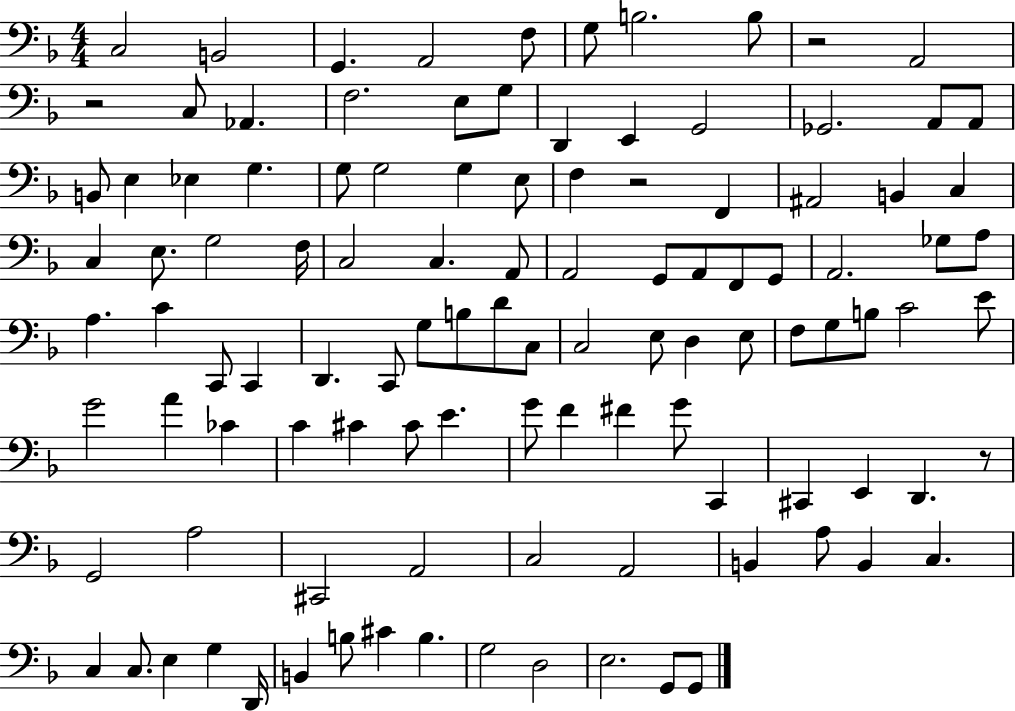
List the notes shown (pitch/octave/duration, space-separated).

C3/h B2/h G2/q. A2/h F3/e G3/e B3/h. B3/e R/h A2/h R/h C3/e Ab2/q. F3/h. E3/e G3/e D2/q E2/q G2/h Gb2/h. A2/e A2/e B2/e E3/q Eb3/q G3/q. G3/e G3/h G3/q E3/e F3/q R/h F2/q A#2/h B2/q C3/q C3/q E3/e. G3/h F3/s C3/h C3/q. A2/e A2/h G2/e A2/e F2/e G2/e A2/h. Gb3/e A3/e A3/q. C4/q C2/e C2/q D2/q. C2/e G3/e B3/e D4/e C3/e C3/h E3/e D3/q E3/e F3/e G3/e B3/e C4/h E4/e G4/h A4/q Cb4/q C4/q C#4/q C#4/e E4/q. G4/e F4/q F#4/q G4/e C2/q C#2/q E2/q D2/q. R/e G2/h A3/h C#2/h A2/h C3/h A2/h B2/q A3/e B2/q C3/q. C3/q C3/e. E3/q G3/q D2/s B2/q B3/e C#4/q B3/q. G3/h D3/h E3/h. G2/e G2/e